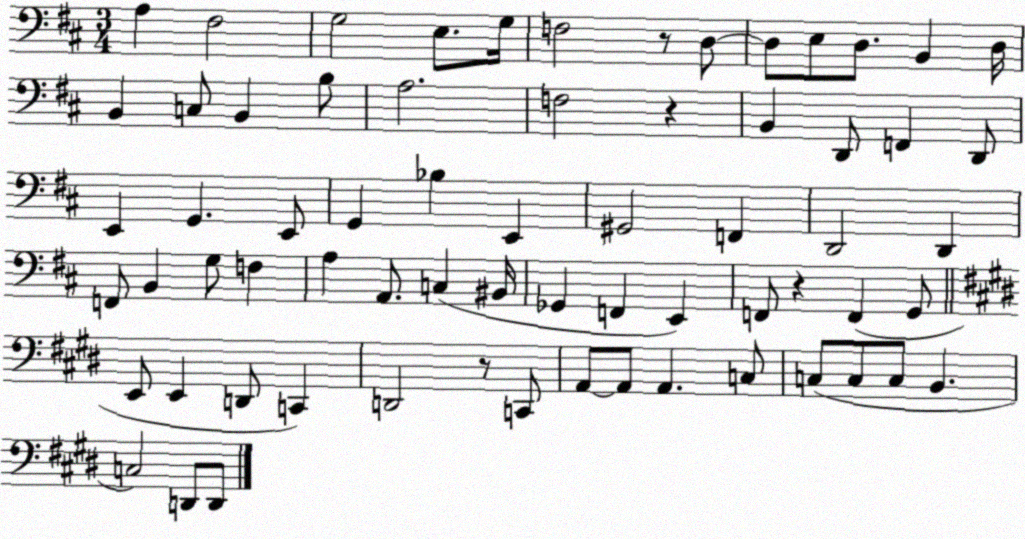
X:1
T:
M:3/4
L:1/8
K:D clef=bass
A,2 F,4 | G,4 E,3/2 G,/2 | =F,4 z D,- | D, E, D,3/2 B,,2 D,/2 |
B,,2 =C, B,,2 B, | A,6 | =F,4 z2 | B,,2 D,, =F,,2 D,, |
E,,2 G,,3 E,, | G,,2 _B,2 E,,2 | ^G,,4 =F,,2 | D,,4 D,,2 |
=F,, B,,2 G, =F,2 | A,2 A,,3/2 (=C,2 ^B,,/2 | _G,,2 =F,,2 E,,2) | =F,, z2 (=F,,2 G,, ||
K:E clef=bass
E,, E,,2 =D,, =C,,2) | =D,,4 z =C,, | A,,- A,, A,,3 =C, | (=C, =C, =C, B,,3 |
=C,4) =D,, =D,, |]